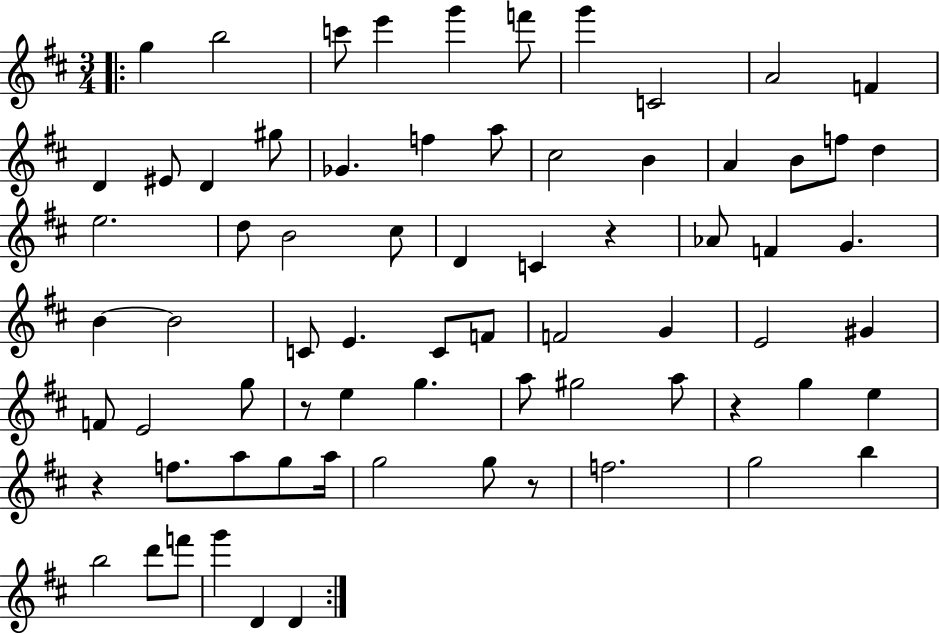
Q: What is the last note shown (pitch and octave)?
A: D4